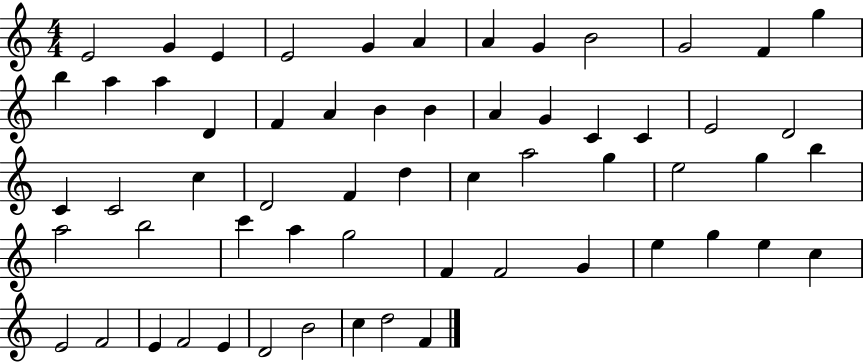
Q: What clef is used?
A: treble